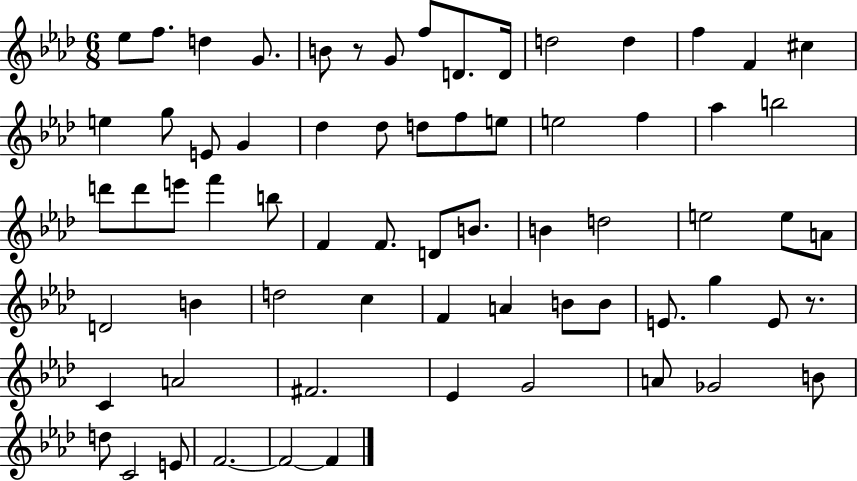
X:1
T:
M:6/8
L:1/8
K:Ab
e f3/2 =d2 G3/2 | =B z G f =D3/2 =D/2 | =d4 =d2 | f2 F2 ^c2 |
=e2 g =E G2 | d2 d =d f =e | =e4 f2 | a2 =b4 |
=d' =d' =e' f'2 =b | F2 F3/2 =D =B3/2 | =B2 =d4 | =e4 =e =A |
=D4 =B2 | =d4 c2 | F2 =A2 =B =B | =E3/2 g2 =E z3/2 |
C2 =A4 | ^F6 | E2 G4 | =A _G4 =B |
=d C4 =E | F6- | F4- F2 |]